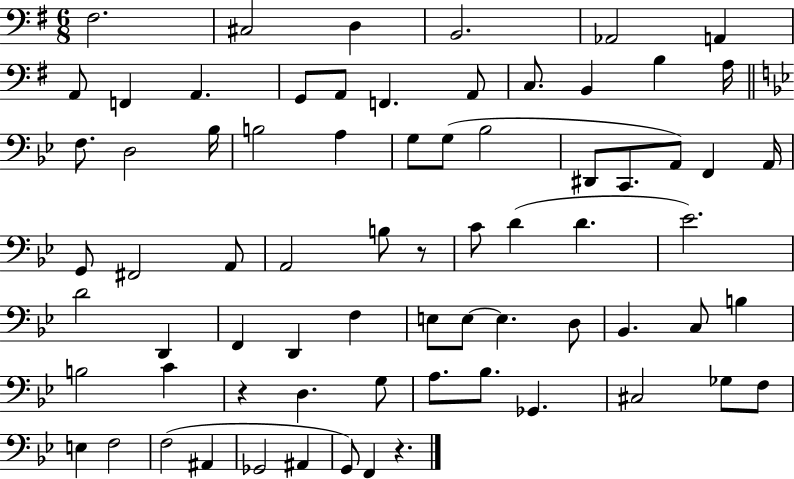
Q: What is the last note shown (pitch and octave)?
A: F2